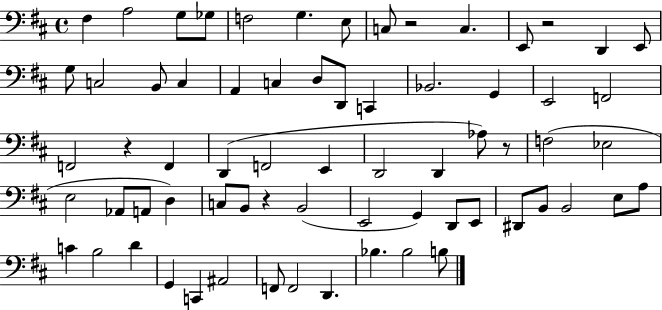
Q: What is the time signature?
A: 4/4